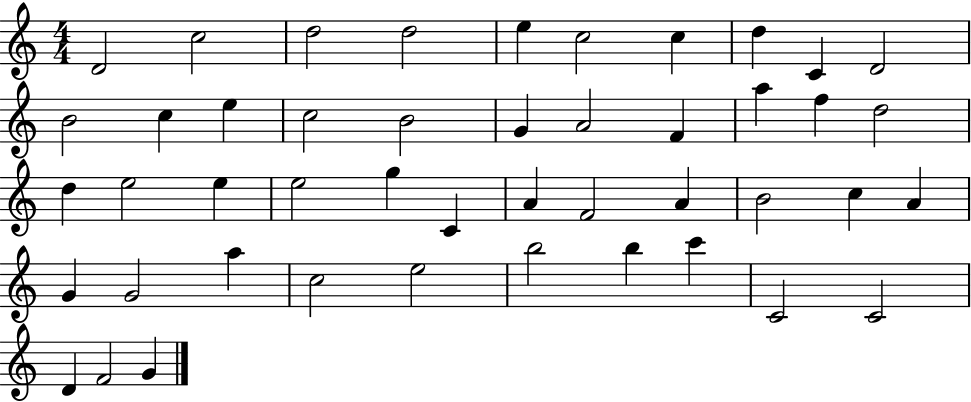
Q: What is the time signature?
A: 4/4